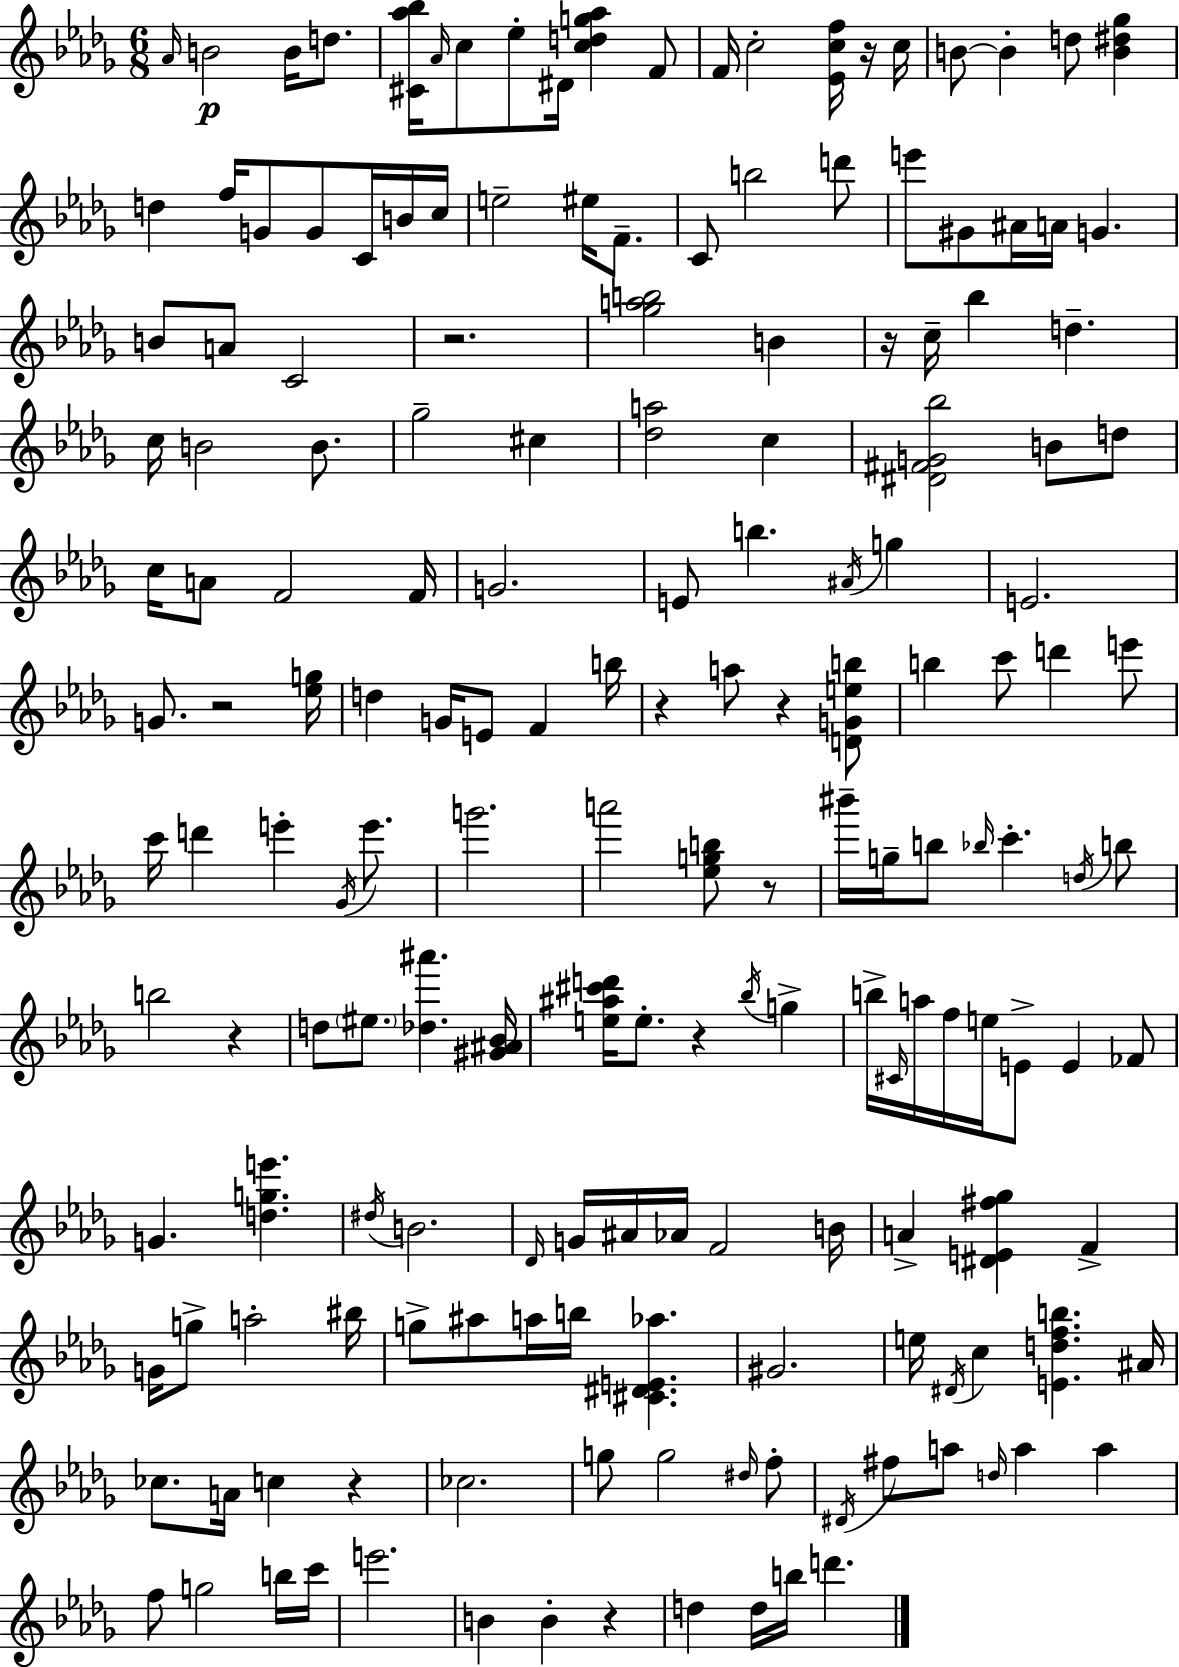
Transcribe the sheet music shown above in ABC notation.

X:1
T:
M:6/8
L:1/8
K:Bbm
{A/2} !p!=B4 =B/2 =d3/2 | [^Cab]/2 {A/2} =c .e ^D/2 [=c=d=ga]2 F | F/2 .c4 [Ecf]/2 z/2 c/2 | =B- .=B2 =d [=B^dg]2 |
=d2 f/2 =G =G C/2 =B/2 c/2 | !tenuto!=e4 ^e/2 !tenuto!F3/2 | C =b4 =d' | =e' ^G ^A/2 =A/2 =G3 |
=B =A C4 | z6 | [g=a=b]4 =B2 | z/2 !tenuto!c/2 b2 !tenuto!=d3 |
c/2 =B4 =B3/2 | !tenuto!g4 ^c2 | [d=a]4 c2 | [^D^F=Gb]4 =B =d |
c/2 =A F4 F/2 | =G6 | =E =b3 {/^A/2} =g2 | =E6 |
=G3/2 z4 [e=g]/2 | =d2 =G/2 =E F2 =b/2 | z2 =a z2 [=D=G=e=b] | =b2 c' =d'2 =e' |
c'/2 =d'2 .=e'2 {/G/2} =e'3/2 | =g'6 | =a'4 [e=g=b] z | !tenuto!^b'/2 !tenuto!=g/2 =b {_b/2} .c'3 {/=d/2} =b |
=b4 z2 | =d ^e3/2 [_d^a']3 [^G^AB]/2 | [=e^a^c'=d']/2 .=e3/2 z2 {/b/2} !accent!=g2 | !accent!=b/2 {^C/2} =a/2 f/2 =e/2 !accent!=E =E2 _F |
=G3 [=d=g=e']3 | {/^d/2} =B6 | {D/2} =G/2 ^A/2 _A/2 F4 =B/2 | !accent!=A2 [^D=E^fg]2 !accent!=F2 |
=G/2 !accent!=g .=a4 ^b/2 | !accent!=g ^a =a/2 =b/2 [^C^D=E_a]3 | ^G6 | =e/2 {/^D/2} c2 [=E=df=b]3 ^A/2 |
_c3/2 =A/2 =c2 z2 | _c6 | =g =g4 {^d/2} .f | {/^D/2} ^f =a {=d/2} =a2 =a2 |
f =g4 =b/2 c'/2 | =e'6 | =B2 .=B2 z2 | =d2 =d/2 =b/2 =d'3 |]